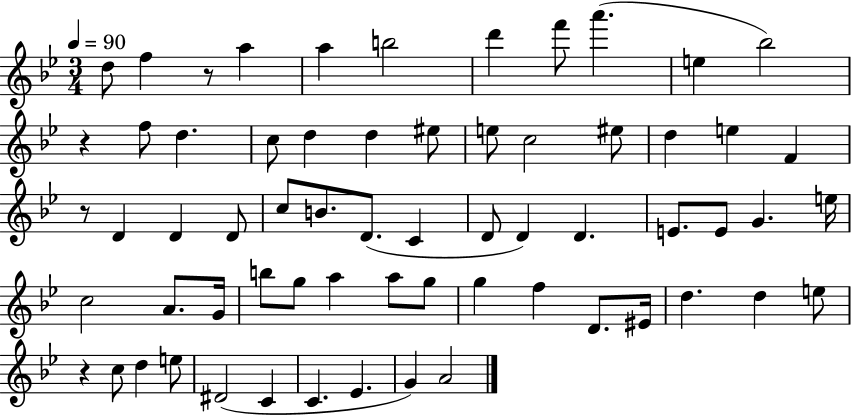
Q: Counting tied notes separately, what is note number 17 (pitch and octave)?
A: E5